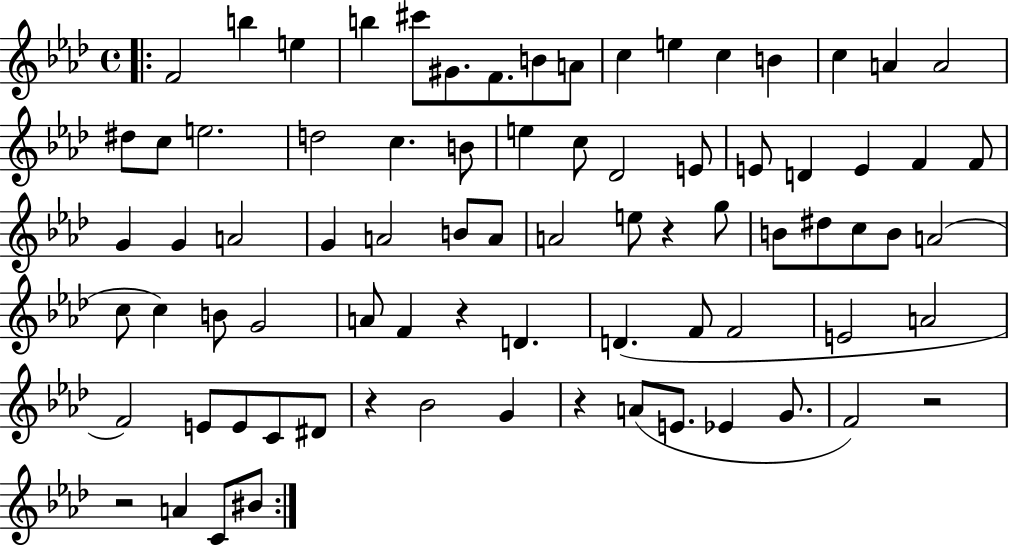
F4/h B5/q E5/q B5/q C#6/e G#4/e. F4/e. B4/e A4/e C5/q E5/q C5/q B4/q C5/q A4/q A4/h D#5/e C5/e E5/h. D5/h C5/q. B4/e E5/q C5/e Db4/h E4/e E4/e D4/q E4/q F4/q F4/e G4/q G4/q A4/h G4/q A4/h B4/e A4/e A4/h E5/e R/q G5/e B4/e D#5/e C5/e B4/e A4/h C5/e C5/q B4/e G4/h A4/e F4/q R/q D4/q. D4/q. F4/e F4/h E4/h A4/h F4/h E4/e E4/e C4/e D#4/e R/q Bb4/h G4/q R/q A4/e E4/e. Eb4/q G4/e. F4/h R/h R/h A4/q C4/e B#4/e